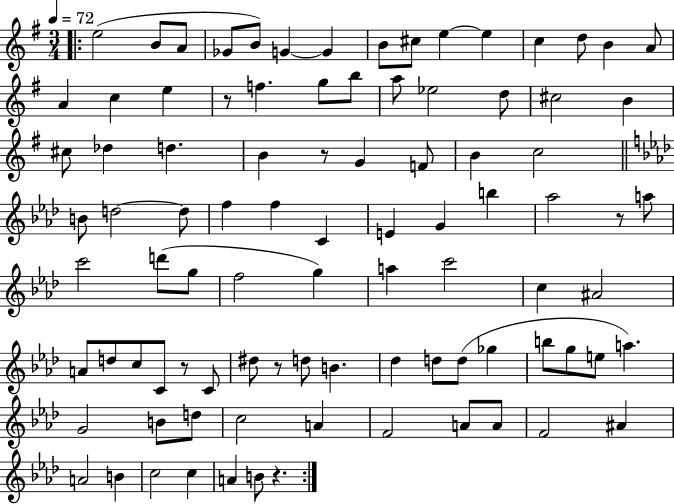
E5/h B4/e A4/e Gb4/e B4/e G4/q G4/q B4/e C#5/e E5/q E5/q C5/q D5/e B4/q A4/e A4/q C5/q E5/q R/e F5/q. G5/e B5/e A5/e Eb5/h D5/e C#5/h B4/q C#5/e Db5/q D5/q. B4/q R/e G4/q F4/e B4/q C5/h B4/e D5/h D5/e F5/q F5/q C4/q E4/q G4/q B5/q Ab5/h R/e A5/e C6/h D6/e G5/e F5/h G5/q A5/q C6/h C5/q A#4/h A4/e D5/e C5/e C4/e R/e C4/e D#5/e R/e D5/e B4/q. Db5/q D5/e D5/e Gb5/q B5/e G5/e E5/e A5/q. G4/h B4/e D5/e C5/h A4/q F4/h A4/e A4/e F4/h A#4/q A4/h B4/q C5/h C5/q A4/q B4/e R/q.